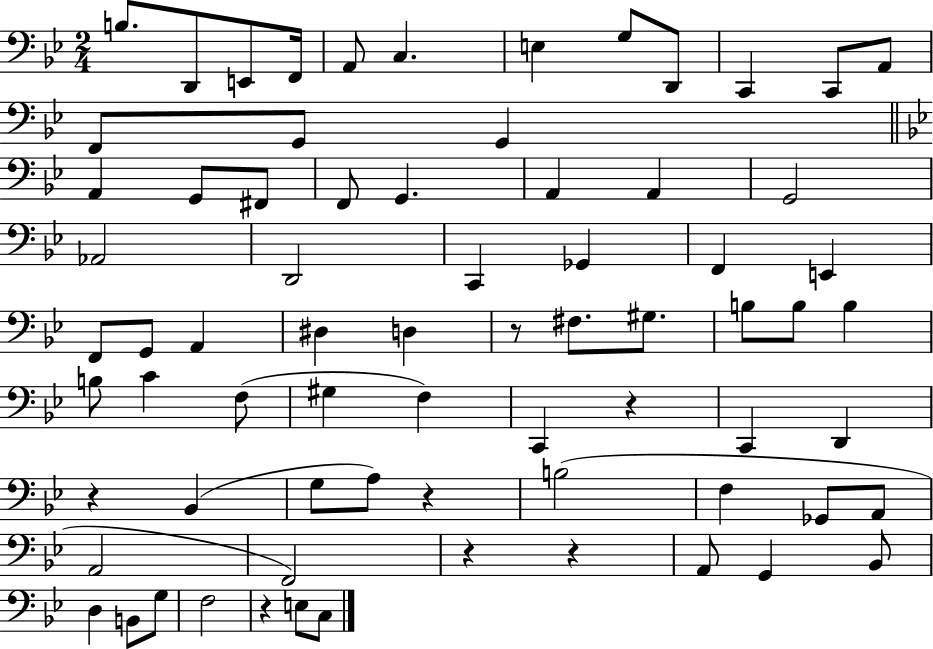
X:1
T:
M:2/4
L:1/8
K:Bb clef=bass
=B,3/2 D,, =E,, F,,/2 | A,, C,3 | =E,2 G, D,, | C,,2 C,, A,, |
F,, G,, G,,2 ||
K:Gm clef=bass
A,,2 G,, ^F,, | F,, G,,3 | A,,2 A,,2 | G,,4 |
_A,,4 | D,,4 | C,,2 _G,,2 | F,,2 =E,,2 |
F,, G,, A,,2 | ^D,2 =D,2 | z ^F,3/2 ^G,3/2 | =B, =B, =B,2 |
=B, C2 (F, | ^G,2 F,2) | C,,2 z2 | C,,2 D,,2 |
z2 (B,,2 | G, A,) z2 | (=B,4 | F,2 _G,, A,, |
A,,4 | F,,4) | z2 z2 | A,, G,,2 B,, |
D,2 =B,, G, | F,4 | z2 =E, C, |]